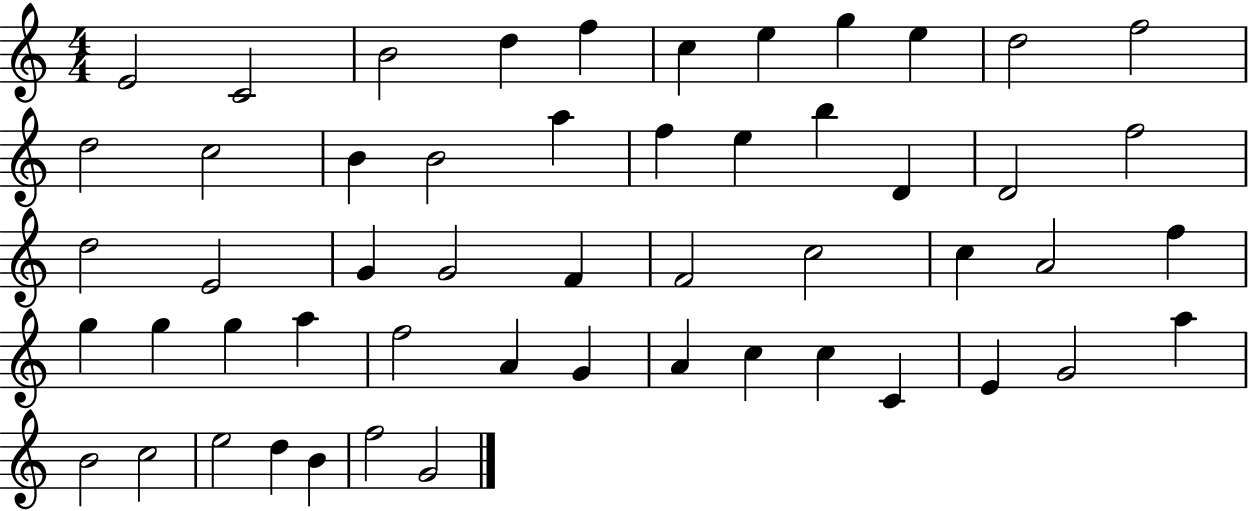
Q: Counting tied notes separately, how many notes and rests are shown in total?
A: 53